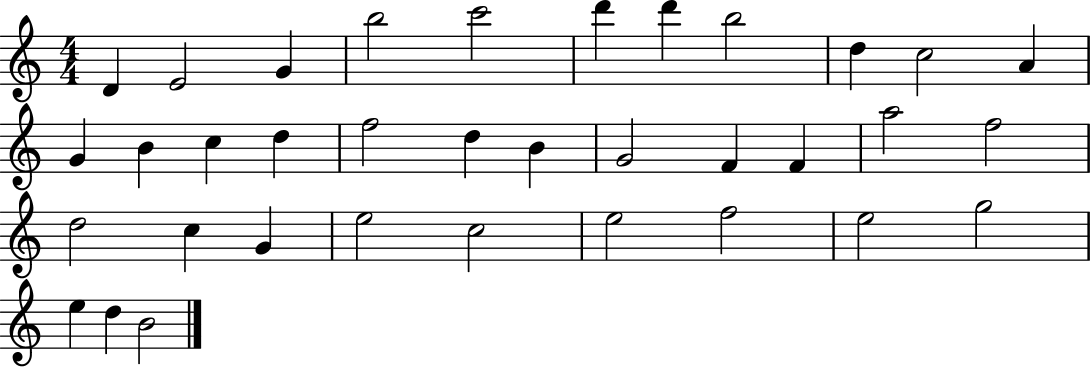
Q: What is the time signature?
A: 4/4